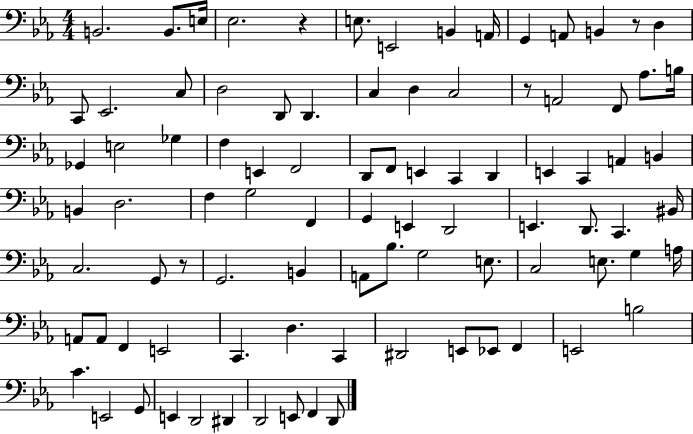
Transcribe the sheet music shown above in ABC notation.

X:1
T:
M:4/4
L:1/8
K:Eb clef=bass
=B,,6 =B,,3/2 =E,/2 | E,6 z2 | =E,3/2 =E,,4 =B,,2 =A,,/2 | G,,2 =A,, =B,,2 z D,2 |
C,, E,,6 C, | D,4 D,, D,,3 | C,2 D,2 C,4 | z =A,,4 F,, _A,3/2 =B,/2 |
_G,,2 =E,4 _G,2 | F,2 =E,,2 F,,4 | D,, F,, =E,,2 C,,2 D,,2 | =E,,2 C,,2 =A,,2 =B,,2 |
=B,,2 D,6 | F,2 G,4 F,,2 | G,,2 =E,,2 D,,4 | =E,,3 D,,3/2 C,,3 ^B,,/2 |
C,6 G,, z | G,,6 =B,,2 | =A,, B,3/2 G,4 =E,3/2 | C,4 =E,3/2 G,2 =A,/2 |
=A,, =A,, F,,2 =E,,4 | C,,3 D,3 C,,2 | ^D,,4 =E,, _E,, F,,2 | =E,,4 =B,4 |
C3 =E,,4 G,, | =E,,2 D,,4 ^D,,2 | D,,4 =E,, F,,2 D,, |]